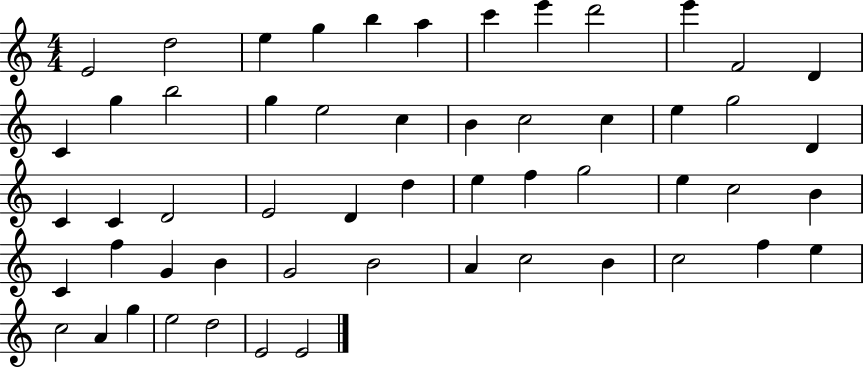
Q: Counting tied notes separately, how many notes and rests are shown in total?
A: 55